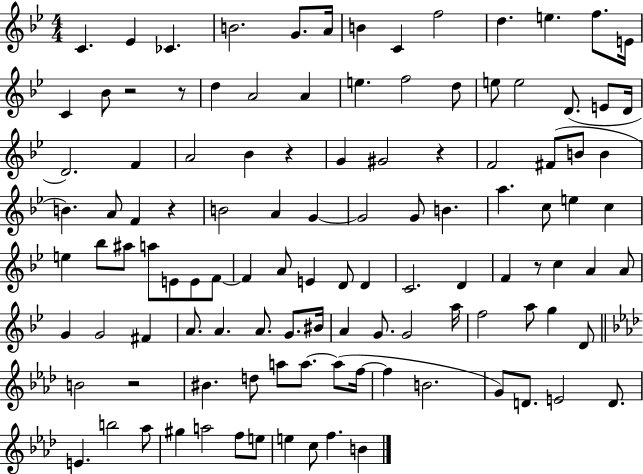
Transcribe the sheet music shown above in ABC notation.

X:1
T:
M:4/4
L:1/8
K:Bb
C3 E2 _C3 | =B6 G3/2 A/2 | =B2 C2 f4 | d3 =e3 f3/2 =E/2 |
C2 B z4 z | d2 A4 A2 | =e3 f4 d | =e =e4 (D3/2 =E D/2 |
D6) F2 | A4 B2 z2 | G2 ^G4 z2 | F4 (^F =B =B2 |
=B3) A F2 z2 | =B4 A2 G2- | G4 G =B3 | a3 c =e2 c2 |
=e2 b ^a =a =E =E F- | F2 A =E2 D D2 | C6 D2 | F2 z c2 A2 A |
G2 G4 ^F2 | A3/2 A3 A3/2 G3/2 ^B/2 | A2 G3/2 G4 a/2 | f4 a g2 D ||
K:Ab
=B4 z4 | ^B3 =d =a =a3/2- (=a f/2- | f2 =B6 | G) =D3/2 =E4 =D3/2 |
=E3 =b4 a | ^g2 =a4 f =e | =e2 c f3 =B2 |]